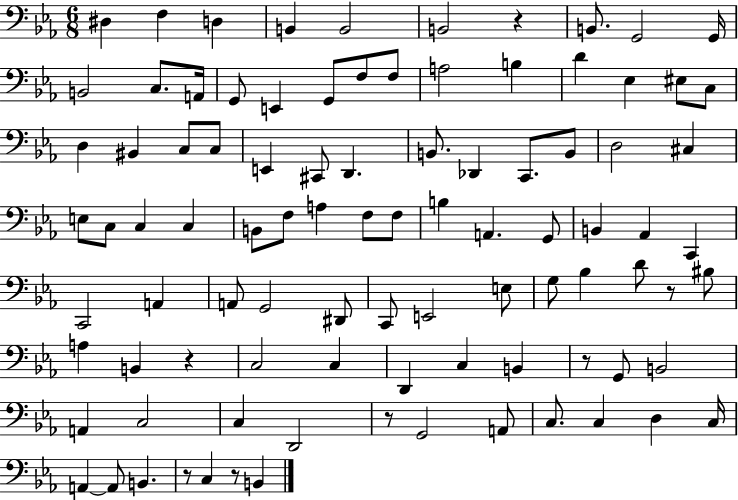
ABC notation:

X:1
T:
M:6/8
L:1/8
K:Eb clef=bass
^D,2 F,2 =D,2 | =B,,2 =B,,4 | =B,,4 z2 | =B,,3/2 G,,4 G,,/2 |
=B,,4 C,3/2 =A,,/2 | G,, =E,,2 G,, F, F, | =A,4 =B,2 | D2 E,2 ^E, C, |
D,2 ^B,,2 C, C, | =E,,2 ^C,, D,,3 | =B,,3/2 _D,,2 C,,3/2 =B,, | D,4 ^C,2 |
=E, C, C,2 C,2 | =B,, F, =A,2 F, F, | =B,2 =A,,3 G,, | =B,,2 A,,2 C,,2 |
C,,4 =A,,2 | =A,, G,,4 ^D,, | C,, =E,,4 =E, | G, B,2 D z ^B, |
=A,2 =B,,2 z2 | C,4 C,2 | D,,2 C,2 =B,,2 | z G,, =B,,4 |
=A,,2 C,4 | C,2 D,,4 | z G,,4 =A,, | C,3/2 C,2 D,2 C,/2 |
=A,,2- =A,, =B,,3 | z C,2 z =B,,2 |]